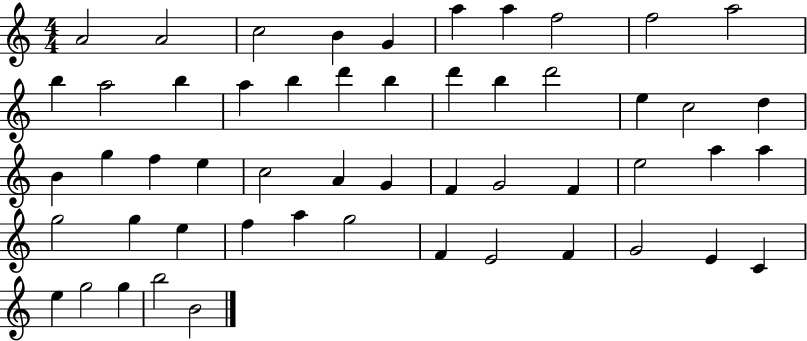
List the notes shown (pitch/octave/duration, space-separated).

A4/h A4/h C5/h B4/q G4/q A5/q A5/q F5/h F5/h A5/h B5/q A5/h B5/q A5/q B5/q D6/q B5/q D6/q B5/q D6/h E5/q C5/h D5/q B4/q G5/q F5/q E5/q C5/h A4/q G4/q F4/q G4/h F4/q E5/h A5/q A5/q G5/h G5/q E5/q F5/q A5/q G5/h F4/q E4/h F4/q G4/h E4/q C4/q E5/q G5/h G5/q B5/h B4/h